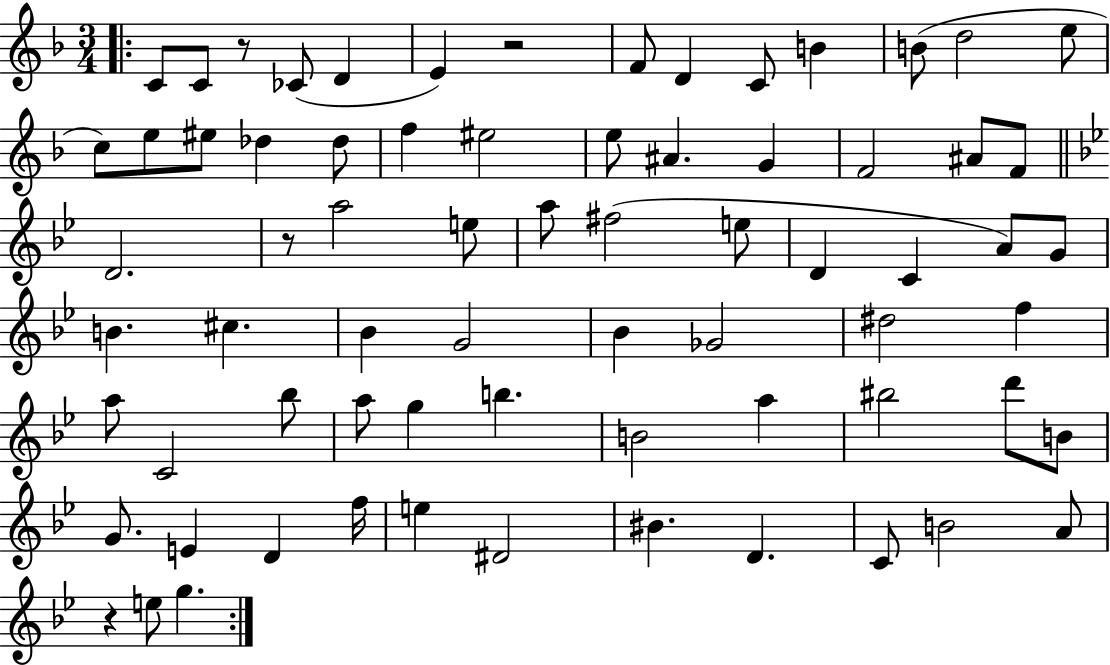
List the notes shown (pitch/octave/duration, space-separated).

C4/e C4/e R/e Cb4/e D4/q E4/q R/h F4/e D4/q C4/e B4/q B4/e D5/h E5/e C5/e E5/e E#5/e Db5/q Db5/e F5/q E#5/h E5/e A#4/q. G4/q F4/h A#4/e F4/e D4/h. R/e A5/h E5/e A5/e F#5/h E5/e D4/q C4/q A4/e G4/e B4/q. C#5/q. Bb4/q G4/h Bb4/q Gb4/h D#5/h F5/q A5/e C4/h Bb5/e A5/e G5/q B5/q. B4/h A5/q B#5/h D6/e B4/e G4/e. E4/q D4/q F5/s E5/q D#4/h B#4/q. D4/q. C4/e B4/h A4/e R/q E5/e G5/q.